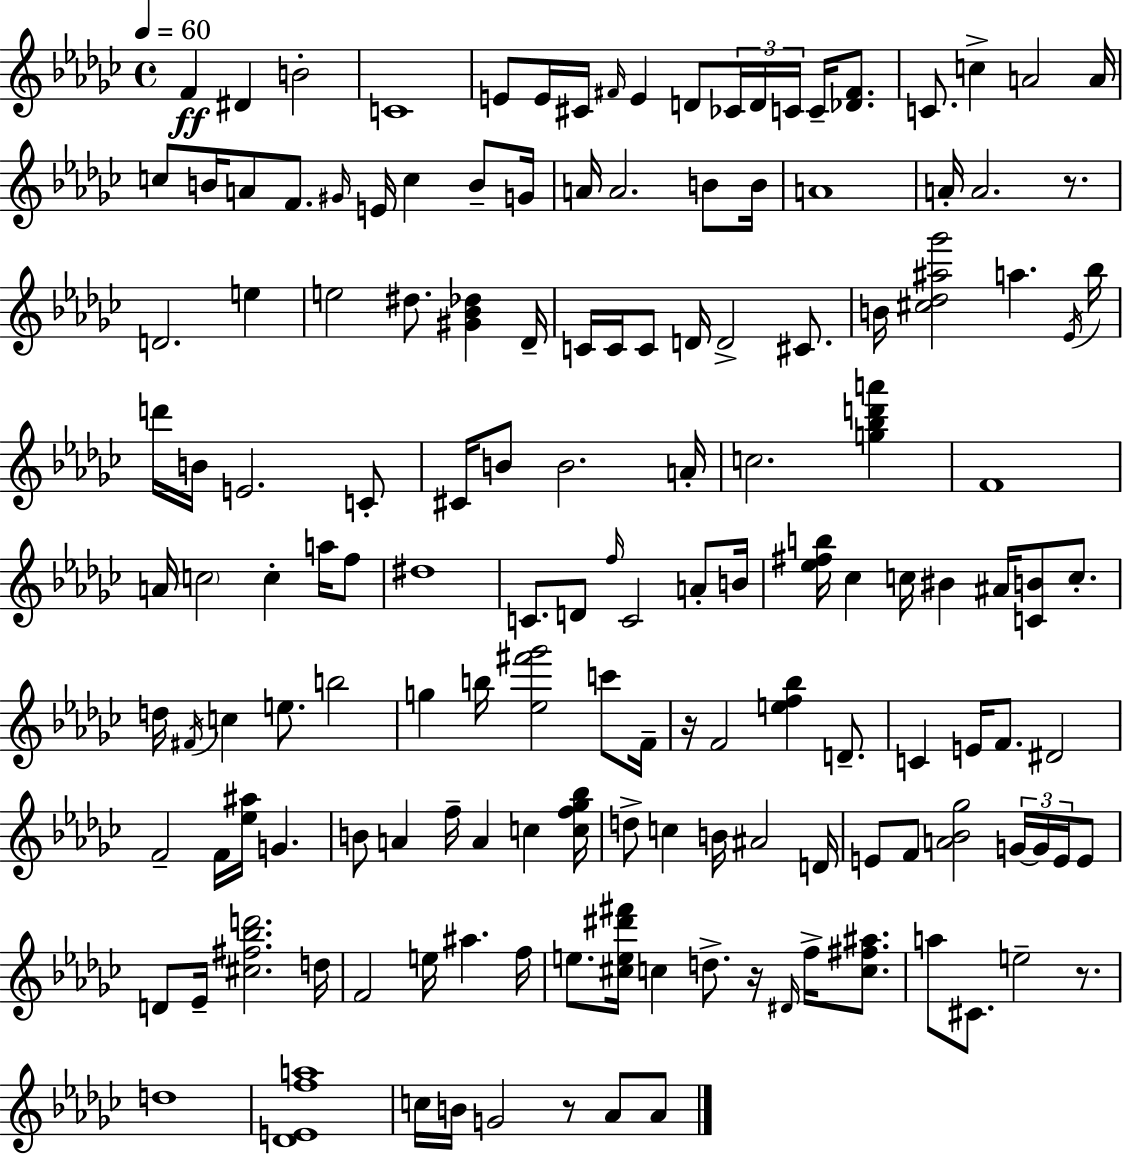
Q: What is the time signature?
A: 4/4